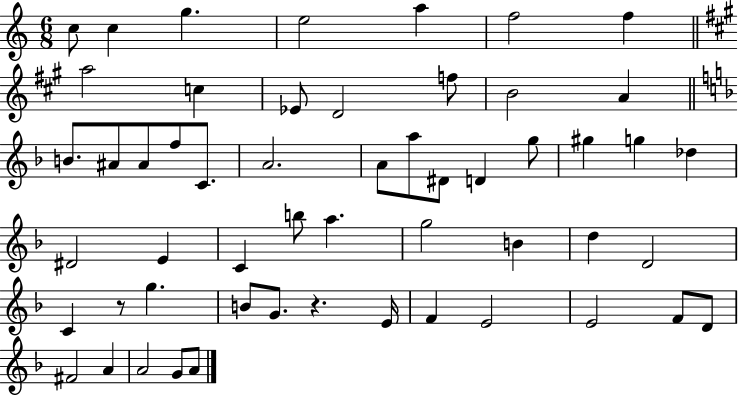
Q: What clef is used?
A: treble